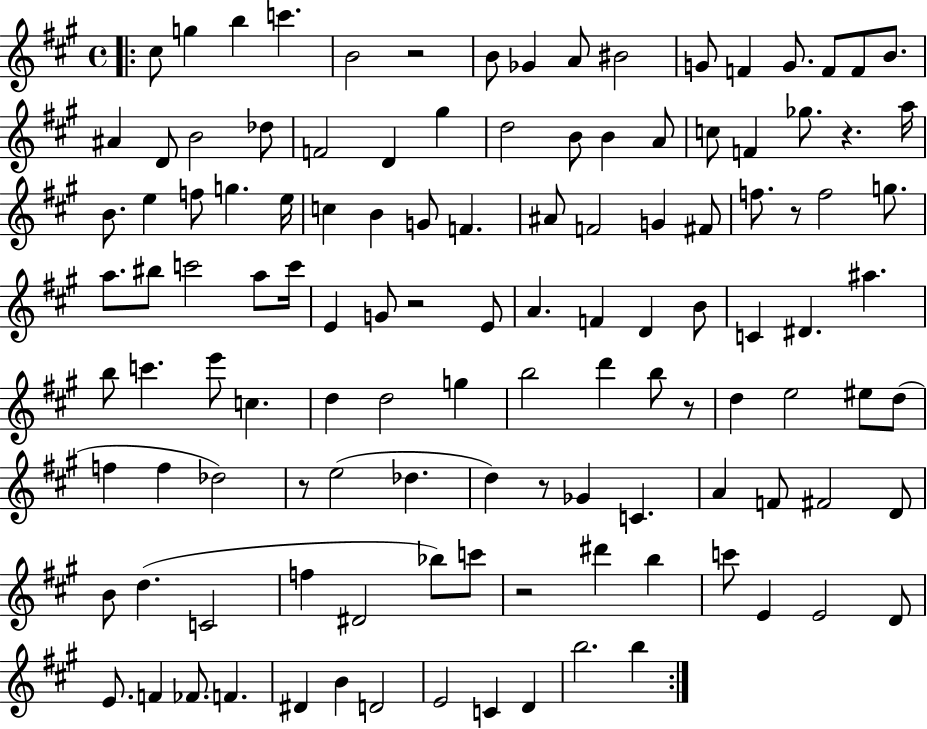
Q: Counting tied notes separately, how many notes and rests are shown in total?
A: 120